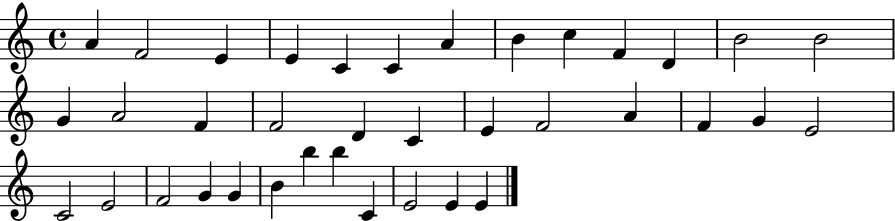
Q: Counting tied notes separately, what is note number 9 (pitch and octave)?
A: C5